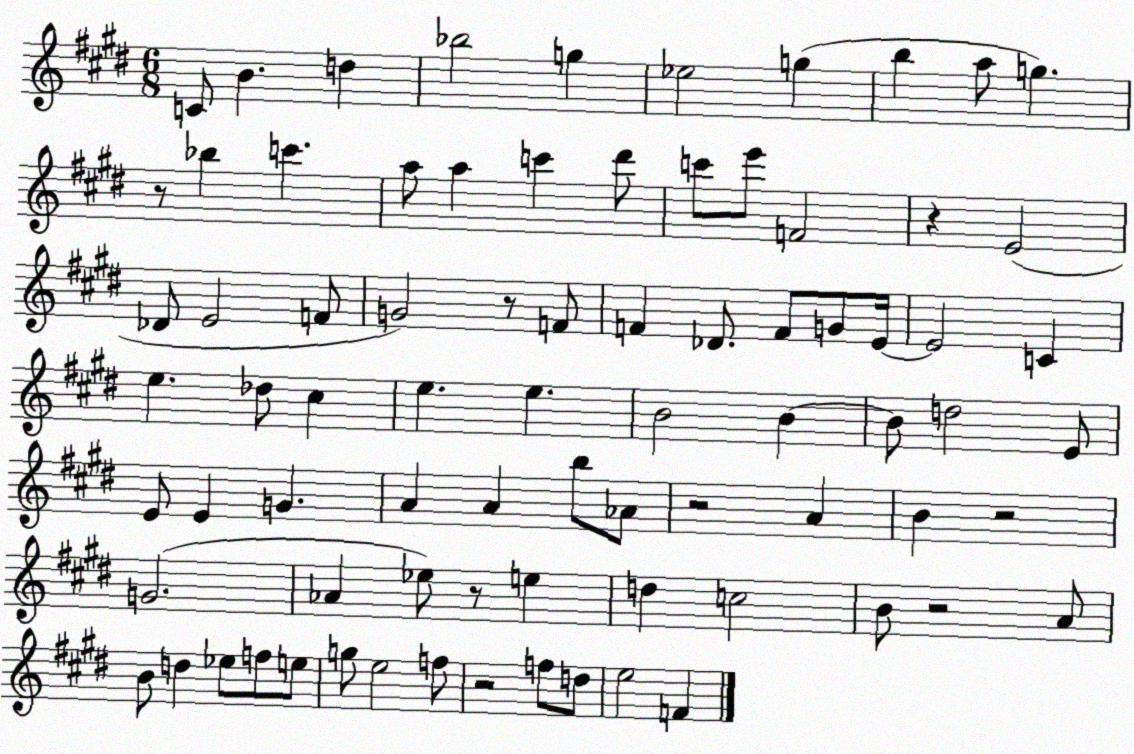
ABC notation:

X:1
T:
M:6/8
L:1/8
K:E
=C B3 =d2 | _b4 =g2 | _e4 (=g2 | b2 a =g3) |
z _b2 =c'3 | a a2 =c'2 d' | =c' e' =F4 | z2 (E4 |
_D E4 =F | =G4) z =F | =F2 _D3/2 =F =G E/2- | E4 =C2 |
e3 _d c2 | e3 e3 | B4 B2- | B =d4 E |
E E2 =G3 | A2 A2 b _A | z4 A2 | B2 z4 |
(=G6 | _A2 _e) z =e2 | =d2 =c4 | B z4 A |
B =d2 _e =f =e | =g e4 =f | z4 =f =d | e4 =F2 |]